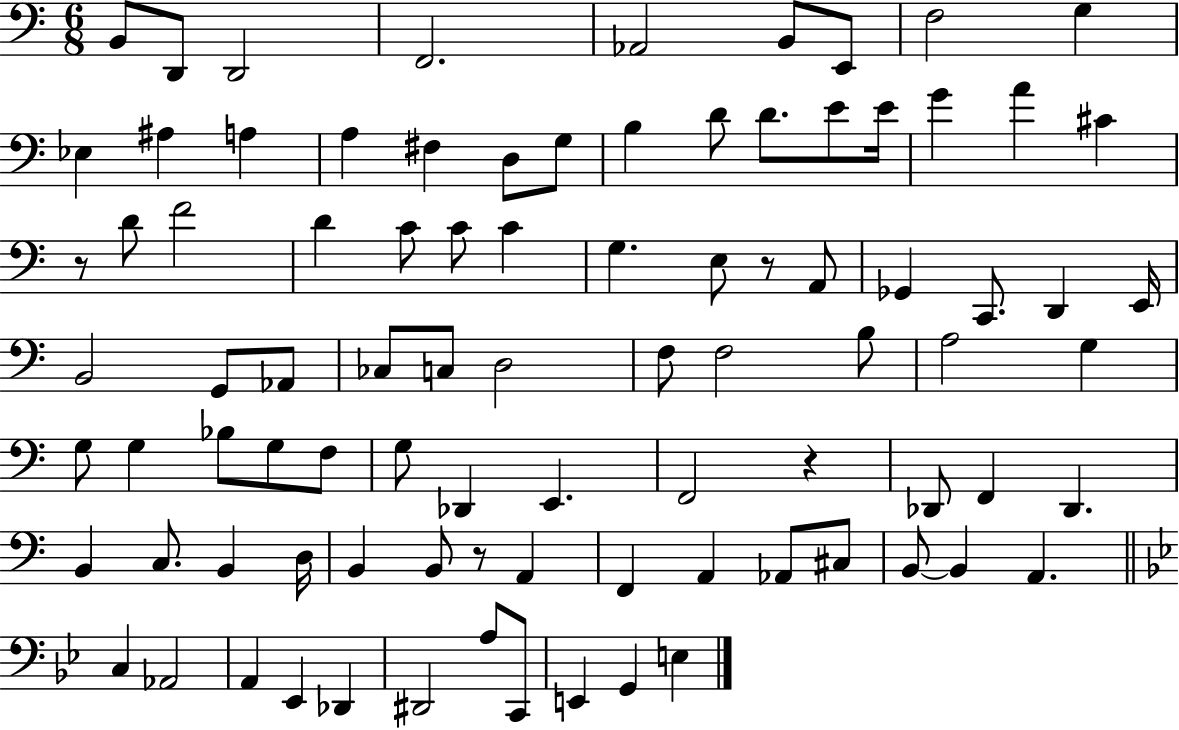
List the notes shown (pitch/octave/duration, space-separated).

B2/e D2/e D2/h F2/h. Ab2/h B2/e E2/e F3/h G3/q Eb3/q A#3/q A3/q A3/q F#3/q D3/e G3/e B3/q D4/e D4/e. E4/e E4/s G4/q A4/q C#4/q R/e D4/e F4/h D4/q C4/e C4/e C4/q G3/q. E3/e R/e A2/e Gb2/q C2/e. D2/q E2/s B2/h G2/e Ab2/e Cb3/e C3/e D3/h F3/e F3/h B3/e A3/h G3/q G3/e G3/q Bb3/e G3/e F3/e G3/e Db2/q E2/q. F2/h R/q Db2/e F2/q Db2/q. B2/q C3/e. B2/q D3/s B2/q B2/e R/e A2/q F2/q A2/q Ab2/e C#3/e B2/e B2/q A2/q. C3/q Ab2/h A2/q Eb2/q Db2/q D#2/h A3/e C2/e E2/q G2/q E3/q